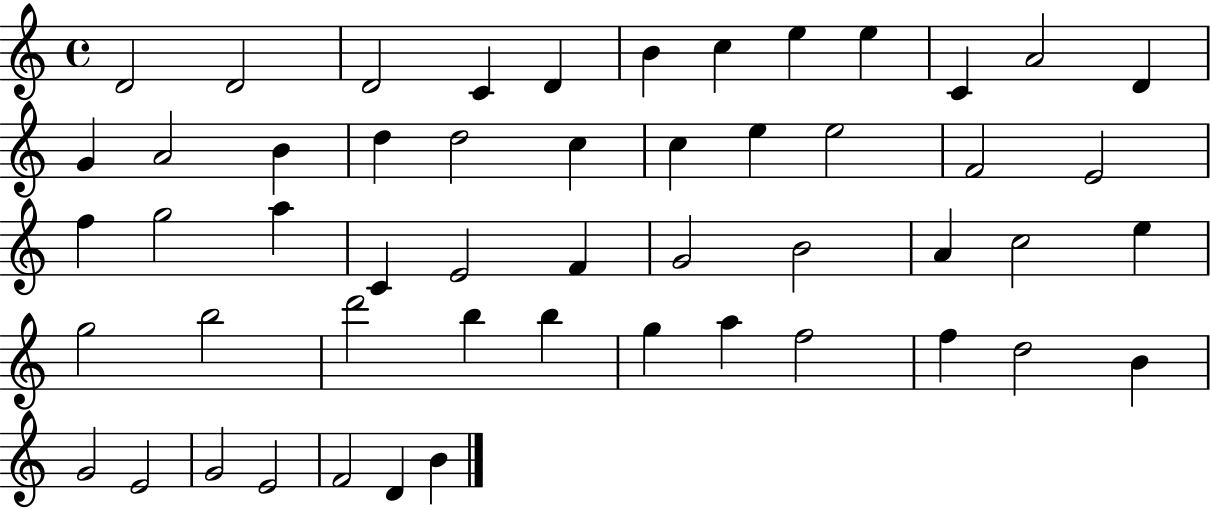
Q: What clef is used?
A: treble